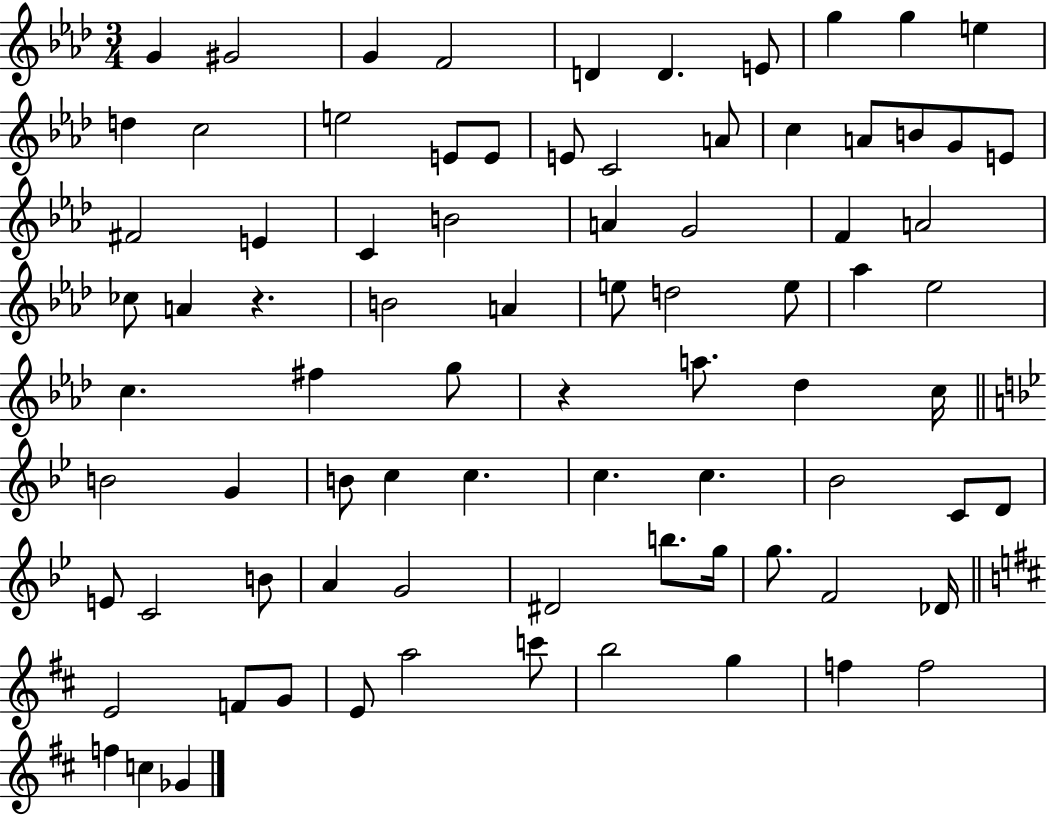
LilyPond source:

{
  \clef treble
  \numericTimeSignature
  \time 3/4
  \key aes \major
  g'4 gis'2 | g'4 f'2 | d'4 d'4. e'8 | g''4 g''4 e''4 | \break d''4 c''2 | e''2 e'8 e'8 | e'8 c'2 a'8 | c''4 a'8 b'8 g'8 e'8 | \break fis'2 e'4 | c'4 b'2 | a'4 g'2 | f'4 a'2 | \break ces''8 a'4 r4. | b'2 a'4 | e''8 d''2 e''8 | aes''4 ees''2 | \break c''4. fis''4 g''8 | r4 a''8. des''4 c''16 | \bar "||" \break \key bes \major b'2 g'4 | b'8 c''4 c''4. | c''4. c''4. | bes'2 c'8 d'8 | \break e'8 c'2 b'8 | a'4 g'2 | dis'2 b''8. g''16 | g''8. f'2 des'16 | \break \bar "||" \break \key d \major e'2 f'8 g'8 | e'8 a''2 c'''8 | b''2 g''4 | f''4 f''2 | \break f''4 c''4 ges'4 | \bar "|."
}